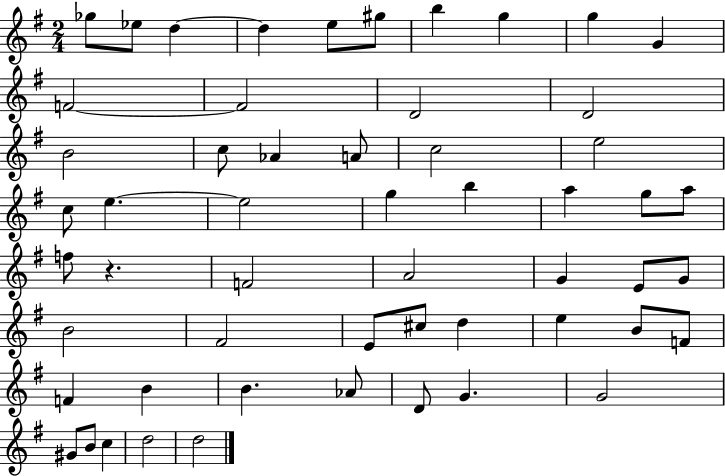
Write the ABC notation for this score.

X:1
T:
M:2/4
L:1/8
K:G
_g _e d2- | d2 e ^g | b2 g2 | g2 G2 |
=F4- | =F4 | D4 | D4 |
B4 | c _A2 =A | c4 | e4 |
c e3- | e4 | g2 b2 | a2 g a |
=f z3 | =F4 | A4 | G2 E G |
B4 | F4 | E ^c d2 | e2 B =F |
=F2 B2 | B3 _A | D G3 | G4 |
^G B c2 | d4 | d4 |]